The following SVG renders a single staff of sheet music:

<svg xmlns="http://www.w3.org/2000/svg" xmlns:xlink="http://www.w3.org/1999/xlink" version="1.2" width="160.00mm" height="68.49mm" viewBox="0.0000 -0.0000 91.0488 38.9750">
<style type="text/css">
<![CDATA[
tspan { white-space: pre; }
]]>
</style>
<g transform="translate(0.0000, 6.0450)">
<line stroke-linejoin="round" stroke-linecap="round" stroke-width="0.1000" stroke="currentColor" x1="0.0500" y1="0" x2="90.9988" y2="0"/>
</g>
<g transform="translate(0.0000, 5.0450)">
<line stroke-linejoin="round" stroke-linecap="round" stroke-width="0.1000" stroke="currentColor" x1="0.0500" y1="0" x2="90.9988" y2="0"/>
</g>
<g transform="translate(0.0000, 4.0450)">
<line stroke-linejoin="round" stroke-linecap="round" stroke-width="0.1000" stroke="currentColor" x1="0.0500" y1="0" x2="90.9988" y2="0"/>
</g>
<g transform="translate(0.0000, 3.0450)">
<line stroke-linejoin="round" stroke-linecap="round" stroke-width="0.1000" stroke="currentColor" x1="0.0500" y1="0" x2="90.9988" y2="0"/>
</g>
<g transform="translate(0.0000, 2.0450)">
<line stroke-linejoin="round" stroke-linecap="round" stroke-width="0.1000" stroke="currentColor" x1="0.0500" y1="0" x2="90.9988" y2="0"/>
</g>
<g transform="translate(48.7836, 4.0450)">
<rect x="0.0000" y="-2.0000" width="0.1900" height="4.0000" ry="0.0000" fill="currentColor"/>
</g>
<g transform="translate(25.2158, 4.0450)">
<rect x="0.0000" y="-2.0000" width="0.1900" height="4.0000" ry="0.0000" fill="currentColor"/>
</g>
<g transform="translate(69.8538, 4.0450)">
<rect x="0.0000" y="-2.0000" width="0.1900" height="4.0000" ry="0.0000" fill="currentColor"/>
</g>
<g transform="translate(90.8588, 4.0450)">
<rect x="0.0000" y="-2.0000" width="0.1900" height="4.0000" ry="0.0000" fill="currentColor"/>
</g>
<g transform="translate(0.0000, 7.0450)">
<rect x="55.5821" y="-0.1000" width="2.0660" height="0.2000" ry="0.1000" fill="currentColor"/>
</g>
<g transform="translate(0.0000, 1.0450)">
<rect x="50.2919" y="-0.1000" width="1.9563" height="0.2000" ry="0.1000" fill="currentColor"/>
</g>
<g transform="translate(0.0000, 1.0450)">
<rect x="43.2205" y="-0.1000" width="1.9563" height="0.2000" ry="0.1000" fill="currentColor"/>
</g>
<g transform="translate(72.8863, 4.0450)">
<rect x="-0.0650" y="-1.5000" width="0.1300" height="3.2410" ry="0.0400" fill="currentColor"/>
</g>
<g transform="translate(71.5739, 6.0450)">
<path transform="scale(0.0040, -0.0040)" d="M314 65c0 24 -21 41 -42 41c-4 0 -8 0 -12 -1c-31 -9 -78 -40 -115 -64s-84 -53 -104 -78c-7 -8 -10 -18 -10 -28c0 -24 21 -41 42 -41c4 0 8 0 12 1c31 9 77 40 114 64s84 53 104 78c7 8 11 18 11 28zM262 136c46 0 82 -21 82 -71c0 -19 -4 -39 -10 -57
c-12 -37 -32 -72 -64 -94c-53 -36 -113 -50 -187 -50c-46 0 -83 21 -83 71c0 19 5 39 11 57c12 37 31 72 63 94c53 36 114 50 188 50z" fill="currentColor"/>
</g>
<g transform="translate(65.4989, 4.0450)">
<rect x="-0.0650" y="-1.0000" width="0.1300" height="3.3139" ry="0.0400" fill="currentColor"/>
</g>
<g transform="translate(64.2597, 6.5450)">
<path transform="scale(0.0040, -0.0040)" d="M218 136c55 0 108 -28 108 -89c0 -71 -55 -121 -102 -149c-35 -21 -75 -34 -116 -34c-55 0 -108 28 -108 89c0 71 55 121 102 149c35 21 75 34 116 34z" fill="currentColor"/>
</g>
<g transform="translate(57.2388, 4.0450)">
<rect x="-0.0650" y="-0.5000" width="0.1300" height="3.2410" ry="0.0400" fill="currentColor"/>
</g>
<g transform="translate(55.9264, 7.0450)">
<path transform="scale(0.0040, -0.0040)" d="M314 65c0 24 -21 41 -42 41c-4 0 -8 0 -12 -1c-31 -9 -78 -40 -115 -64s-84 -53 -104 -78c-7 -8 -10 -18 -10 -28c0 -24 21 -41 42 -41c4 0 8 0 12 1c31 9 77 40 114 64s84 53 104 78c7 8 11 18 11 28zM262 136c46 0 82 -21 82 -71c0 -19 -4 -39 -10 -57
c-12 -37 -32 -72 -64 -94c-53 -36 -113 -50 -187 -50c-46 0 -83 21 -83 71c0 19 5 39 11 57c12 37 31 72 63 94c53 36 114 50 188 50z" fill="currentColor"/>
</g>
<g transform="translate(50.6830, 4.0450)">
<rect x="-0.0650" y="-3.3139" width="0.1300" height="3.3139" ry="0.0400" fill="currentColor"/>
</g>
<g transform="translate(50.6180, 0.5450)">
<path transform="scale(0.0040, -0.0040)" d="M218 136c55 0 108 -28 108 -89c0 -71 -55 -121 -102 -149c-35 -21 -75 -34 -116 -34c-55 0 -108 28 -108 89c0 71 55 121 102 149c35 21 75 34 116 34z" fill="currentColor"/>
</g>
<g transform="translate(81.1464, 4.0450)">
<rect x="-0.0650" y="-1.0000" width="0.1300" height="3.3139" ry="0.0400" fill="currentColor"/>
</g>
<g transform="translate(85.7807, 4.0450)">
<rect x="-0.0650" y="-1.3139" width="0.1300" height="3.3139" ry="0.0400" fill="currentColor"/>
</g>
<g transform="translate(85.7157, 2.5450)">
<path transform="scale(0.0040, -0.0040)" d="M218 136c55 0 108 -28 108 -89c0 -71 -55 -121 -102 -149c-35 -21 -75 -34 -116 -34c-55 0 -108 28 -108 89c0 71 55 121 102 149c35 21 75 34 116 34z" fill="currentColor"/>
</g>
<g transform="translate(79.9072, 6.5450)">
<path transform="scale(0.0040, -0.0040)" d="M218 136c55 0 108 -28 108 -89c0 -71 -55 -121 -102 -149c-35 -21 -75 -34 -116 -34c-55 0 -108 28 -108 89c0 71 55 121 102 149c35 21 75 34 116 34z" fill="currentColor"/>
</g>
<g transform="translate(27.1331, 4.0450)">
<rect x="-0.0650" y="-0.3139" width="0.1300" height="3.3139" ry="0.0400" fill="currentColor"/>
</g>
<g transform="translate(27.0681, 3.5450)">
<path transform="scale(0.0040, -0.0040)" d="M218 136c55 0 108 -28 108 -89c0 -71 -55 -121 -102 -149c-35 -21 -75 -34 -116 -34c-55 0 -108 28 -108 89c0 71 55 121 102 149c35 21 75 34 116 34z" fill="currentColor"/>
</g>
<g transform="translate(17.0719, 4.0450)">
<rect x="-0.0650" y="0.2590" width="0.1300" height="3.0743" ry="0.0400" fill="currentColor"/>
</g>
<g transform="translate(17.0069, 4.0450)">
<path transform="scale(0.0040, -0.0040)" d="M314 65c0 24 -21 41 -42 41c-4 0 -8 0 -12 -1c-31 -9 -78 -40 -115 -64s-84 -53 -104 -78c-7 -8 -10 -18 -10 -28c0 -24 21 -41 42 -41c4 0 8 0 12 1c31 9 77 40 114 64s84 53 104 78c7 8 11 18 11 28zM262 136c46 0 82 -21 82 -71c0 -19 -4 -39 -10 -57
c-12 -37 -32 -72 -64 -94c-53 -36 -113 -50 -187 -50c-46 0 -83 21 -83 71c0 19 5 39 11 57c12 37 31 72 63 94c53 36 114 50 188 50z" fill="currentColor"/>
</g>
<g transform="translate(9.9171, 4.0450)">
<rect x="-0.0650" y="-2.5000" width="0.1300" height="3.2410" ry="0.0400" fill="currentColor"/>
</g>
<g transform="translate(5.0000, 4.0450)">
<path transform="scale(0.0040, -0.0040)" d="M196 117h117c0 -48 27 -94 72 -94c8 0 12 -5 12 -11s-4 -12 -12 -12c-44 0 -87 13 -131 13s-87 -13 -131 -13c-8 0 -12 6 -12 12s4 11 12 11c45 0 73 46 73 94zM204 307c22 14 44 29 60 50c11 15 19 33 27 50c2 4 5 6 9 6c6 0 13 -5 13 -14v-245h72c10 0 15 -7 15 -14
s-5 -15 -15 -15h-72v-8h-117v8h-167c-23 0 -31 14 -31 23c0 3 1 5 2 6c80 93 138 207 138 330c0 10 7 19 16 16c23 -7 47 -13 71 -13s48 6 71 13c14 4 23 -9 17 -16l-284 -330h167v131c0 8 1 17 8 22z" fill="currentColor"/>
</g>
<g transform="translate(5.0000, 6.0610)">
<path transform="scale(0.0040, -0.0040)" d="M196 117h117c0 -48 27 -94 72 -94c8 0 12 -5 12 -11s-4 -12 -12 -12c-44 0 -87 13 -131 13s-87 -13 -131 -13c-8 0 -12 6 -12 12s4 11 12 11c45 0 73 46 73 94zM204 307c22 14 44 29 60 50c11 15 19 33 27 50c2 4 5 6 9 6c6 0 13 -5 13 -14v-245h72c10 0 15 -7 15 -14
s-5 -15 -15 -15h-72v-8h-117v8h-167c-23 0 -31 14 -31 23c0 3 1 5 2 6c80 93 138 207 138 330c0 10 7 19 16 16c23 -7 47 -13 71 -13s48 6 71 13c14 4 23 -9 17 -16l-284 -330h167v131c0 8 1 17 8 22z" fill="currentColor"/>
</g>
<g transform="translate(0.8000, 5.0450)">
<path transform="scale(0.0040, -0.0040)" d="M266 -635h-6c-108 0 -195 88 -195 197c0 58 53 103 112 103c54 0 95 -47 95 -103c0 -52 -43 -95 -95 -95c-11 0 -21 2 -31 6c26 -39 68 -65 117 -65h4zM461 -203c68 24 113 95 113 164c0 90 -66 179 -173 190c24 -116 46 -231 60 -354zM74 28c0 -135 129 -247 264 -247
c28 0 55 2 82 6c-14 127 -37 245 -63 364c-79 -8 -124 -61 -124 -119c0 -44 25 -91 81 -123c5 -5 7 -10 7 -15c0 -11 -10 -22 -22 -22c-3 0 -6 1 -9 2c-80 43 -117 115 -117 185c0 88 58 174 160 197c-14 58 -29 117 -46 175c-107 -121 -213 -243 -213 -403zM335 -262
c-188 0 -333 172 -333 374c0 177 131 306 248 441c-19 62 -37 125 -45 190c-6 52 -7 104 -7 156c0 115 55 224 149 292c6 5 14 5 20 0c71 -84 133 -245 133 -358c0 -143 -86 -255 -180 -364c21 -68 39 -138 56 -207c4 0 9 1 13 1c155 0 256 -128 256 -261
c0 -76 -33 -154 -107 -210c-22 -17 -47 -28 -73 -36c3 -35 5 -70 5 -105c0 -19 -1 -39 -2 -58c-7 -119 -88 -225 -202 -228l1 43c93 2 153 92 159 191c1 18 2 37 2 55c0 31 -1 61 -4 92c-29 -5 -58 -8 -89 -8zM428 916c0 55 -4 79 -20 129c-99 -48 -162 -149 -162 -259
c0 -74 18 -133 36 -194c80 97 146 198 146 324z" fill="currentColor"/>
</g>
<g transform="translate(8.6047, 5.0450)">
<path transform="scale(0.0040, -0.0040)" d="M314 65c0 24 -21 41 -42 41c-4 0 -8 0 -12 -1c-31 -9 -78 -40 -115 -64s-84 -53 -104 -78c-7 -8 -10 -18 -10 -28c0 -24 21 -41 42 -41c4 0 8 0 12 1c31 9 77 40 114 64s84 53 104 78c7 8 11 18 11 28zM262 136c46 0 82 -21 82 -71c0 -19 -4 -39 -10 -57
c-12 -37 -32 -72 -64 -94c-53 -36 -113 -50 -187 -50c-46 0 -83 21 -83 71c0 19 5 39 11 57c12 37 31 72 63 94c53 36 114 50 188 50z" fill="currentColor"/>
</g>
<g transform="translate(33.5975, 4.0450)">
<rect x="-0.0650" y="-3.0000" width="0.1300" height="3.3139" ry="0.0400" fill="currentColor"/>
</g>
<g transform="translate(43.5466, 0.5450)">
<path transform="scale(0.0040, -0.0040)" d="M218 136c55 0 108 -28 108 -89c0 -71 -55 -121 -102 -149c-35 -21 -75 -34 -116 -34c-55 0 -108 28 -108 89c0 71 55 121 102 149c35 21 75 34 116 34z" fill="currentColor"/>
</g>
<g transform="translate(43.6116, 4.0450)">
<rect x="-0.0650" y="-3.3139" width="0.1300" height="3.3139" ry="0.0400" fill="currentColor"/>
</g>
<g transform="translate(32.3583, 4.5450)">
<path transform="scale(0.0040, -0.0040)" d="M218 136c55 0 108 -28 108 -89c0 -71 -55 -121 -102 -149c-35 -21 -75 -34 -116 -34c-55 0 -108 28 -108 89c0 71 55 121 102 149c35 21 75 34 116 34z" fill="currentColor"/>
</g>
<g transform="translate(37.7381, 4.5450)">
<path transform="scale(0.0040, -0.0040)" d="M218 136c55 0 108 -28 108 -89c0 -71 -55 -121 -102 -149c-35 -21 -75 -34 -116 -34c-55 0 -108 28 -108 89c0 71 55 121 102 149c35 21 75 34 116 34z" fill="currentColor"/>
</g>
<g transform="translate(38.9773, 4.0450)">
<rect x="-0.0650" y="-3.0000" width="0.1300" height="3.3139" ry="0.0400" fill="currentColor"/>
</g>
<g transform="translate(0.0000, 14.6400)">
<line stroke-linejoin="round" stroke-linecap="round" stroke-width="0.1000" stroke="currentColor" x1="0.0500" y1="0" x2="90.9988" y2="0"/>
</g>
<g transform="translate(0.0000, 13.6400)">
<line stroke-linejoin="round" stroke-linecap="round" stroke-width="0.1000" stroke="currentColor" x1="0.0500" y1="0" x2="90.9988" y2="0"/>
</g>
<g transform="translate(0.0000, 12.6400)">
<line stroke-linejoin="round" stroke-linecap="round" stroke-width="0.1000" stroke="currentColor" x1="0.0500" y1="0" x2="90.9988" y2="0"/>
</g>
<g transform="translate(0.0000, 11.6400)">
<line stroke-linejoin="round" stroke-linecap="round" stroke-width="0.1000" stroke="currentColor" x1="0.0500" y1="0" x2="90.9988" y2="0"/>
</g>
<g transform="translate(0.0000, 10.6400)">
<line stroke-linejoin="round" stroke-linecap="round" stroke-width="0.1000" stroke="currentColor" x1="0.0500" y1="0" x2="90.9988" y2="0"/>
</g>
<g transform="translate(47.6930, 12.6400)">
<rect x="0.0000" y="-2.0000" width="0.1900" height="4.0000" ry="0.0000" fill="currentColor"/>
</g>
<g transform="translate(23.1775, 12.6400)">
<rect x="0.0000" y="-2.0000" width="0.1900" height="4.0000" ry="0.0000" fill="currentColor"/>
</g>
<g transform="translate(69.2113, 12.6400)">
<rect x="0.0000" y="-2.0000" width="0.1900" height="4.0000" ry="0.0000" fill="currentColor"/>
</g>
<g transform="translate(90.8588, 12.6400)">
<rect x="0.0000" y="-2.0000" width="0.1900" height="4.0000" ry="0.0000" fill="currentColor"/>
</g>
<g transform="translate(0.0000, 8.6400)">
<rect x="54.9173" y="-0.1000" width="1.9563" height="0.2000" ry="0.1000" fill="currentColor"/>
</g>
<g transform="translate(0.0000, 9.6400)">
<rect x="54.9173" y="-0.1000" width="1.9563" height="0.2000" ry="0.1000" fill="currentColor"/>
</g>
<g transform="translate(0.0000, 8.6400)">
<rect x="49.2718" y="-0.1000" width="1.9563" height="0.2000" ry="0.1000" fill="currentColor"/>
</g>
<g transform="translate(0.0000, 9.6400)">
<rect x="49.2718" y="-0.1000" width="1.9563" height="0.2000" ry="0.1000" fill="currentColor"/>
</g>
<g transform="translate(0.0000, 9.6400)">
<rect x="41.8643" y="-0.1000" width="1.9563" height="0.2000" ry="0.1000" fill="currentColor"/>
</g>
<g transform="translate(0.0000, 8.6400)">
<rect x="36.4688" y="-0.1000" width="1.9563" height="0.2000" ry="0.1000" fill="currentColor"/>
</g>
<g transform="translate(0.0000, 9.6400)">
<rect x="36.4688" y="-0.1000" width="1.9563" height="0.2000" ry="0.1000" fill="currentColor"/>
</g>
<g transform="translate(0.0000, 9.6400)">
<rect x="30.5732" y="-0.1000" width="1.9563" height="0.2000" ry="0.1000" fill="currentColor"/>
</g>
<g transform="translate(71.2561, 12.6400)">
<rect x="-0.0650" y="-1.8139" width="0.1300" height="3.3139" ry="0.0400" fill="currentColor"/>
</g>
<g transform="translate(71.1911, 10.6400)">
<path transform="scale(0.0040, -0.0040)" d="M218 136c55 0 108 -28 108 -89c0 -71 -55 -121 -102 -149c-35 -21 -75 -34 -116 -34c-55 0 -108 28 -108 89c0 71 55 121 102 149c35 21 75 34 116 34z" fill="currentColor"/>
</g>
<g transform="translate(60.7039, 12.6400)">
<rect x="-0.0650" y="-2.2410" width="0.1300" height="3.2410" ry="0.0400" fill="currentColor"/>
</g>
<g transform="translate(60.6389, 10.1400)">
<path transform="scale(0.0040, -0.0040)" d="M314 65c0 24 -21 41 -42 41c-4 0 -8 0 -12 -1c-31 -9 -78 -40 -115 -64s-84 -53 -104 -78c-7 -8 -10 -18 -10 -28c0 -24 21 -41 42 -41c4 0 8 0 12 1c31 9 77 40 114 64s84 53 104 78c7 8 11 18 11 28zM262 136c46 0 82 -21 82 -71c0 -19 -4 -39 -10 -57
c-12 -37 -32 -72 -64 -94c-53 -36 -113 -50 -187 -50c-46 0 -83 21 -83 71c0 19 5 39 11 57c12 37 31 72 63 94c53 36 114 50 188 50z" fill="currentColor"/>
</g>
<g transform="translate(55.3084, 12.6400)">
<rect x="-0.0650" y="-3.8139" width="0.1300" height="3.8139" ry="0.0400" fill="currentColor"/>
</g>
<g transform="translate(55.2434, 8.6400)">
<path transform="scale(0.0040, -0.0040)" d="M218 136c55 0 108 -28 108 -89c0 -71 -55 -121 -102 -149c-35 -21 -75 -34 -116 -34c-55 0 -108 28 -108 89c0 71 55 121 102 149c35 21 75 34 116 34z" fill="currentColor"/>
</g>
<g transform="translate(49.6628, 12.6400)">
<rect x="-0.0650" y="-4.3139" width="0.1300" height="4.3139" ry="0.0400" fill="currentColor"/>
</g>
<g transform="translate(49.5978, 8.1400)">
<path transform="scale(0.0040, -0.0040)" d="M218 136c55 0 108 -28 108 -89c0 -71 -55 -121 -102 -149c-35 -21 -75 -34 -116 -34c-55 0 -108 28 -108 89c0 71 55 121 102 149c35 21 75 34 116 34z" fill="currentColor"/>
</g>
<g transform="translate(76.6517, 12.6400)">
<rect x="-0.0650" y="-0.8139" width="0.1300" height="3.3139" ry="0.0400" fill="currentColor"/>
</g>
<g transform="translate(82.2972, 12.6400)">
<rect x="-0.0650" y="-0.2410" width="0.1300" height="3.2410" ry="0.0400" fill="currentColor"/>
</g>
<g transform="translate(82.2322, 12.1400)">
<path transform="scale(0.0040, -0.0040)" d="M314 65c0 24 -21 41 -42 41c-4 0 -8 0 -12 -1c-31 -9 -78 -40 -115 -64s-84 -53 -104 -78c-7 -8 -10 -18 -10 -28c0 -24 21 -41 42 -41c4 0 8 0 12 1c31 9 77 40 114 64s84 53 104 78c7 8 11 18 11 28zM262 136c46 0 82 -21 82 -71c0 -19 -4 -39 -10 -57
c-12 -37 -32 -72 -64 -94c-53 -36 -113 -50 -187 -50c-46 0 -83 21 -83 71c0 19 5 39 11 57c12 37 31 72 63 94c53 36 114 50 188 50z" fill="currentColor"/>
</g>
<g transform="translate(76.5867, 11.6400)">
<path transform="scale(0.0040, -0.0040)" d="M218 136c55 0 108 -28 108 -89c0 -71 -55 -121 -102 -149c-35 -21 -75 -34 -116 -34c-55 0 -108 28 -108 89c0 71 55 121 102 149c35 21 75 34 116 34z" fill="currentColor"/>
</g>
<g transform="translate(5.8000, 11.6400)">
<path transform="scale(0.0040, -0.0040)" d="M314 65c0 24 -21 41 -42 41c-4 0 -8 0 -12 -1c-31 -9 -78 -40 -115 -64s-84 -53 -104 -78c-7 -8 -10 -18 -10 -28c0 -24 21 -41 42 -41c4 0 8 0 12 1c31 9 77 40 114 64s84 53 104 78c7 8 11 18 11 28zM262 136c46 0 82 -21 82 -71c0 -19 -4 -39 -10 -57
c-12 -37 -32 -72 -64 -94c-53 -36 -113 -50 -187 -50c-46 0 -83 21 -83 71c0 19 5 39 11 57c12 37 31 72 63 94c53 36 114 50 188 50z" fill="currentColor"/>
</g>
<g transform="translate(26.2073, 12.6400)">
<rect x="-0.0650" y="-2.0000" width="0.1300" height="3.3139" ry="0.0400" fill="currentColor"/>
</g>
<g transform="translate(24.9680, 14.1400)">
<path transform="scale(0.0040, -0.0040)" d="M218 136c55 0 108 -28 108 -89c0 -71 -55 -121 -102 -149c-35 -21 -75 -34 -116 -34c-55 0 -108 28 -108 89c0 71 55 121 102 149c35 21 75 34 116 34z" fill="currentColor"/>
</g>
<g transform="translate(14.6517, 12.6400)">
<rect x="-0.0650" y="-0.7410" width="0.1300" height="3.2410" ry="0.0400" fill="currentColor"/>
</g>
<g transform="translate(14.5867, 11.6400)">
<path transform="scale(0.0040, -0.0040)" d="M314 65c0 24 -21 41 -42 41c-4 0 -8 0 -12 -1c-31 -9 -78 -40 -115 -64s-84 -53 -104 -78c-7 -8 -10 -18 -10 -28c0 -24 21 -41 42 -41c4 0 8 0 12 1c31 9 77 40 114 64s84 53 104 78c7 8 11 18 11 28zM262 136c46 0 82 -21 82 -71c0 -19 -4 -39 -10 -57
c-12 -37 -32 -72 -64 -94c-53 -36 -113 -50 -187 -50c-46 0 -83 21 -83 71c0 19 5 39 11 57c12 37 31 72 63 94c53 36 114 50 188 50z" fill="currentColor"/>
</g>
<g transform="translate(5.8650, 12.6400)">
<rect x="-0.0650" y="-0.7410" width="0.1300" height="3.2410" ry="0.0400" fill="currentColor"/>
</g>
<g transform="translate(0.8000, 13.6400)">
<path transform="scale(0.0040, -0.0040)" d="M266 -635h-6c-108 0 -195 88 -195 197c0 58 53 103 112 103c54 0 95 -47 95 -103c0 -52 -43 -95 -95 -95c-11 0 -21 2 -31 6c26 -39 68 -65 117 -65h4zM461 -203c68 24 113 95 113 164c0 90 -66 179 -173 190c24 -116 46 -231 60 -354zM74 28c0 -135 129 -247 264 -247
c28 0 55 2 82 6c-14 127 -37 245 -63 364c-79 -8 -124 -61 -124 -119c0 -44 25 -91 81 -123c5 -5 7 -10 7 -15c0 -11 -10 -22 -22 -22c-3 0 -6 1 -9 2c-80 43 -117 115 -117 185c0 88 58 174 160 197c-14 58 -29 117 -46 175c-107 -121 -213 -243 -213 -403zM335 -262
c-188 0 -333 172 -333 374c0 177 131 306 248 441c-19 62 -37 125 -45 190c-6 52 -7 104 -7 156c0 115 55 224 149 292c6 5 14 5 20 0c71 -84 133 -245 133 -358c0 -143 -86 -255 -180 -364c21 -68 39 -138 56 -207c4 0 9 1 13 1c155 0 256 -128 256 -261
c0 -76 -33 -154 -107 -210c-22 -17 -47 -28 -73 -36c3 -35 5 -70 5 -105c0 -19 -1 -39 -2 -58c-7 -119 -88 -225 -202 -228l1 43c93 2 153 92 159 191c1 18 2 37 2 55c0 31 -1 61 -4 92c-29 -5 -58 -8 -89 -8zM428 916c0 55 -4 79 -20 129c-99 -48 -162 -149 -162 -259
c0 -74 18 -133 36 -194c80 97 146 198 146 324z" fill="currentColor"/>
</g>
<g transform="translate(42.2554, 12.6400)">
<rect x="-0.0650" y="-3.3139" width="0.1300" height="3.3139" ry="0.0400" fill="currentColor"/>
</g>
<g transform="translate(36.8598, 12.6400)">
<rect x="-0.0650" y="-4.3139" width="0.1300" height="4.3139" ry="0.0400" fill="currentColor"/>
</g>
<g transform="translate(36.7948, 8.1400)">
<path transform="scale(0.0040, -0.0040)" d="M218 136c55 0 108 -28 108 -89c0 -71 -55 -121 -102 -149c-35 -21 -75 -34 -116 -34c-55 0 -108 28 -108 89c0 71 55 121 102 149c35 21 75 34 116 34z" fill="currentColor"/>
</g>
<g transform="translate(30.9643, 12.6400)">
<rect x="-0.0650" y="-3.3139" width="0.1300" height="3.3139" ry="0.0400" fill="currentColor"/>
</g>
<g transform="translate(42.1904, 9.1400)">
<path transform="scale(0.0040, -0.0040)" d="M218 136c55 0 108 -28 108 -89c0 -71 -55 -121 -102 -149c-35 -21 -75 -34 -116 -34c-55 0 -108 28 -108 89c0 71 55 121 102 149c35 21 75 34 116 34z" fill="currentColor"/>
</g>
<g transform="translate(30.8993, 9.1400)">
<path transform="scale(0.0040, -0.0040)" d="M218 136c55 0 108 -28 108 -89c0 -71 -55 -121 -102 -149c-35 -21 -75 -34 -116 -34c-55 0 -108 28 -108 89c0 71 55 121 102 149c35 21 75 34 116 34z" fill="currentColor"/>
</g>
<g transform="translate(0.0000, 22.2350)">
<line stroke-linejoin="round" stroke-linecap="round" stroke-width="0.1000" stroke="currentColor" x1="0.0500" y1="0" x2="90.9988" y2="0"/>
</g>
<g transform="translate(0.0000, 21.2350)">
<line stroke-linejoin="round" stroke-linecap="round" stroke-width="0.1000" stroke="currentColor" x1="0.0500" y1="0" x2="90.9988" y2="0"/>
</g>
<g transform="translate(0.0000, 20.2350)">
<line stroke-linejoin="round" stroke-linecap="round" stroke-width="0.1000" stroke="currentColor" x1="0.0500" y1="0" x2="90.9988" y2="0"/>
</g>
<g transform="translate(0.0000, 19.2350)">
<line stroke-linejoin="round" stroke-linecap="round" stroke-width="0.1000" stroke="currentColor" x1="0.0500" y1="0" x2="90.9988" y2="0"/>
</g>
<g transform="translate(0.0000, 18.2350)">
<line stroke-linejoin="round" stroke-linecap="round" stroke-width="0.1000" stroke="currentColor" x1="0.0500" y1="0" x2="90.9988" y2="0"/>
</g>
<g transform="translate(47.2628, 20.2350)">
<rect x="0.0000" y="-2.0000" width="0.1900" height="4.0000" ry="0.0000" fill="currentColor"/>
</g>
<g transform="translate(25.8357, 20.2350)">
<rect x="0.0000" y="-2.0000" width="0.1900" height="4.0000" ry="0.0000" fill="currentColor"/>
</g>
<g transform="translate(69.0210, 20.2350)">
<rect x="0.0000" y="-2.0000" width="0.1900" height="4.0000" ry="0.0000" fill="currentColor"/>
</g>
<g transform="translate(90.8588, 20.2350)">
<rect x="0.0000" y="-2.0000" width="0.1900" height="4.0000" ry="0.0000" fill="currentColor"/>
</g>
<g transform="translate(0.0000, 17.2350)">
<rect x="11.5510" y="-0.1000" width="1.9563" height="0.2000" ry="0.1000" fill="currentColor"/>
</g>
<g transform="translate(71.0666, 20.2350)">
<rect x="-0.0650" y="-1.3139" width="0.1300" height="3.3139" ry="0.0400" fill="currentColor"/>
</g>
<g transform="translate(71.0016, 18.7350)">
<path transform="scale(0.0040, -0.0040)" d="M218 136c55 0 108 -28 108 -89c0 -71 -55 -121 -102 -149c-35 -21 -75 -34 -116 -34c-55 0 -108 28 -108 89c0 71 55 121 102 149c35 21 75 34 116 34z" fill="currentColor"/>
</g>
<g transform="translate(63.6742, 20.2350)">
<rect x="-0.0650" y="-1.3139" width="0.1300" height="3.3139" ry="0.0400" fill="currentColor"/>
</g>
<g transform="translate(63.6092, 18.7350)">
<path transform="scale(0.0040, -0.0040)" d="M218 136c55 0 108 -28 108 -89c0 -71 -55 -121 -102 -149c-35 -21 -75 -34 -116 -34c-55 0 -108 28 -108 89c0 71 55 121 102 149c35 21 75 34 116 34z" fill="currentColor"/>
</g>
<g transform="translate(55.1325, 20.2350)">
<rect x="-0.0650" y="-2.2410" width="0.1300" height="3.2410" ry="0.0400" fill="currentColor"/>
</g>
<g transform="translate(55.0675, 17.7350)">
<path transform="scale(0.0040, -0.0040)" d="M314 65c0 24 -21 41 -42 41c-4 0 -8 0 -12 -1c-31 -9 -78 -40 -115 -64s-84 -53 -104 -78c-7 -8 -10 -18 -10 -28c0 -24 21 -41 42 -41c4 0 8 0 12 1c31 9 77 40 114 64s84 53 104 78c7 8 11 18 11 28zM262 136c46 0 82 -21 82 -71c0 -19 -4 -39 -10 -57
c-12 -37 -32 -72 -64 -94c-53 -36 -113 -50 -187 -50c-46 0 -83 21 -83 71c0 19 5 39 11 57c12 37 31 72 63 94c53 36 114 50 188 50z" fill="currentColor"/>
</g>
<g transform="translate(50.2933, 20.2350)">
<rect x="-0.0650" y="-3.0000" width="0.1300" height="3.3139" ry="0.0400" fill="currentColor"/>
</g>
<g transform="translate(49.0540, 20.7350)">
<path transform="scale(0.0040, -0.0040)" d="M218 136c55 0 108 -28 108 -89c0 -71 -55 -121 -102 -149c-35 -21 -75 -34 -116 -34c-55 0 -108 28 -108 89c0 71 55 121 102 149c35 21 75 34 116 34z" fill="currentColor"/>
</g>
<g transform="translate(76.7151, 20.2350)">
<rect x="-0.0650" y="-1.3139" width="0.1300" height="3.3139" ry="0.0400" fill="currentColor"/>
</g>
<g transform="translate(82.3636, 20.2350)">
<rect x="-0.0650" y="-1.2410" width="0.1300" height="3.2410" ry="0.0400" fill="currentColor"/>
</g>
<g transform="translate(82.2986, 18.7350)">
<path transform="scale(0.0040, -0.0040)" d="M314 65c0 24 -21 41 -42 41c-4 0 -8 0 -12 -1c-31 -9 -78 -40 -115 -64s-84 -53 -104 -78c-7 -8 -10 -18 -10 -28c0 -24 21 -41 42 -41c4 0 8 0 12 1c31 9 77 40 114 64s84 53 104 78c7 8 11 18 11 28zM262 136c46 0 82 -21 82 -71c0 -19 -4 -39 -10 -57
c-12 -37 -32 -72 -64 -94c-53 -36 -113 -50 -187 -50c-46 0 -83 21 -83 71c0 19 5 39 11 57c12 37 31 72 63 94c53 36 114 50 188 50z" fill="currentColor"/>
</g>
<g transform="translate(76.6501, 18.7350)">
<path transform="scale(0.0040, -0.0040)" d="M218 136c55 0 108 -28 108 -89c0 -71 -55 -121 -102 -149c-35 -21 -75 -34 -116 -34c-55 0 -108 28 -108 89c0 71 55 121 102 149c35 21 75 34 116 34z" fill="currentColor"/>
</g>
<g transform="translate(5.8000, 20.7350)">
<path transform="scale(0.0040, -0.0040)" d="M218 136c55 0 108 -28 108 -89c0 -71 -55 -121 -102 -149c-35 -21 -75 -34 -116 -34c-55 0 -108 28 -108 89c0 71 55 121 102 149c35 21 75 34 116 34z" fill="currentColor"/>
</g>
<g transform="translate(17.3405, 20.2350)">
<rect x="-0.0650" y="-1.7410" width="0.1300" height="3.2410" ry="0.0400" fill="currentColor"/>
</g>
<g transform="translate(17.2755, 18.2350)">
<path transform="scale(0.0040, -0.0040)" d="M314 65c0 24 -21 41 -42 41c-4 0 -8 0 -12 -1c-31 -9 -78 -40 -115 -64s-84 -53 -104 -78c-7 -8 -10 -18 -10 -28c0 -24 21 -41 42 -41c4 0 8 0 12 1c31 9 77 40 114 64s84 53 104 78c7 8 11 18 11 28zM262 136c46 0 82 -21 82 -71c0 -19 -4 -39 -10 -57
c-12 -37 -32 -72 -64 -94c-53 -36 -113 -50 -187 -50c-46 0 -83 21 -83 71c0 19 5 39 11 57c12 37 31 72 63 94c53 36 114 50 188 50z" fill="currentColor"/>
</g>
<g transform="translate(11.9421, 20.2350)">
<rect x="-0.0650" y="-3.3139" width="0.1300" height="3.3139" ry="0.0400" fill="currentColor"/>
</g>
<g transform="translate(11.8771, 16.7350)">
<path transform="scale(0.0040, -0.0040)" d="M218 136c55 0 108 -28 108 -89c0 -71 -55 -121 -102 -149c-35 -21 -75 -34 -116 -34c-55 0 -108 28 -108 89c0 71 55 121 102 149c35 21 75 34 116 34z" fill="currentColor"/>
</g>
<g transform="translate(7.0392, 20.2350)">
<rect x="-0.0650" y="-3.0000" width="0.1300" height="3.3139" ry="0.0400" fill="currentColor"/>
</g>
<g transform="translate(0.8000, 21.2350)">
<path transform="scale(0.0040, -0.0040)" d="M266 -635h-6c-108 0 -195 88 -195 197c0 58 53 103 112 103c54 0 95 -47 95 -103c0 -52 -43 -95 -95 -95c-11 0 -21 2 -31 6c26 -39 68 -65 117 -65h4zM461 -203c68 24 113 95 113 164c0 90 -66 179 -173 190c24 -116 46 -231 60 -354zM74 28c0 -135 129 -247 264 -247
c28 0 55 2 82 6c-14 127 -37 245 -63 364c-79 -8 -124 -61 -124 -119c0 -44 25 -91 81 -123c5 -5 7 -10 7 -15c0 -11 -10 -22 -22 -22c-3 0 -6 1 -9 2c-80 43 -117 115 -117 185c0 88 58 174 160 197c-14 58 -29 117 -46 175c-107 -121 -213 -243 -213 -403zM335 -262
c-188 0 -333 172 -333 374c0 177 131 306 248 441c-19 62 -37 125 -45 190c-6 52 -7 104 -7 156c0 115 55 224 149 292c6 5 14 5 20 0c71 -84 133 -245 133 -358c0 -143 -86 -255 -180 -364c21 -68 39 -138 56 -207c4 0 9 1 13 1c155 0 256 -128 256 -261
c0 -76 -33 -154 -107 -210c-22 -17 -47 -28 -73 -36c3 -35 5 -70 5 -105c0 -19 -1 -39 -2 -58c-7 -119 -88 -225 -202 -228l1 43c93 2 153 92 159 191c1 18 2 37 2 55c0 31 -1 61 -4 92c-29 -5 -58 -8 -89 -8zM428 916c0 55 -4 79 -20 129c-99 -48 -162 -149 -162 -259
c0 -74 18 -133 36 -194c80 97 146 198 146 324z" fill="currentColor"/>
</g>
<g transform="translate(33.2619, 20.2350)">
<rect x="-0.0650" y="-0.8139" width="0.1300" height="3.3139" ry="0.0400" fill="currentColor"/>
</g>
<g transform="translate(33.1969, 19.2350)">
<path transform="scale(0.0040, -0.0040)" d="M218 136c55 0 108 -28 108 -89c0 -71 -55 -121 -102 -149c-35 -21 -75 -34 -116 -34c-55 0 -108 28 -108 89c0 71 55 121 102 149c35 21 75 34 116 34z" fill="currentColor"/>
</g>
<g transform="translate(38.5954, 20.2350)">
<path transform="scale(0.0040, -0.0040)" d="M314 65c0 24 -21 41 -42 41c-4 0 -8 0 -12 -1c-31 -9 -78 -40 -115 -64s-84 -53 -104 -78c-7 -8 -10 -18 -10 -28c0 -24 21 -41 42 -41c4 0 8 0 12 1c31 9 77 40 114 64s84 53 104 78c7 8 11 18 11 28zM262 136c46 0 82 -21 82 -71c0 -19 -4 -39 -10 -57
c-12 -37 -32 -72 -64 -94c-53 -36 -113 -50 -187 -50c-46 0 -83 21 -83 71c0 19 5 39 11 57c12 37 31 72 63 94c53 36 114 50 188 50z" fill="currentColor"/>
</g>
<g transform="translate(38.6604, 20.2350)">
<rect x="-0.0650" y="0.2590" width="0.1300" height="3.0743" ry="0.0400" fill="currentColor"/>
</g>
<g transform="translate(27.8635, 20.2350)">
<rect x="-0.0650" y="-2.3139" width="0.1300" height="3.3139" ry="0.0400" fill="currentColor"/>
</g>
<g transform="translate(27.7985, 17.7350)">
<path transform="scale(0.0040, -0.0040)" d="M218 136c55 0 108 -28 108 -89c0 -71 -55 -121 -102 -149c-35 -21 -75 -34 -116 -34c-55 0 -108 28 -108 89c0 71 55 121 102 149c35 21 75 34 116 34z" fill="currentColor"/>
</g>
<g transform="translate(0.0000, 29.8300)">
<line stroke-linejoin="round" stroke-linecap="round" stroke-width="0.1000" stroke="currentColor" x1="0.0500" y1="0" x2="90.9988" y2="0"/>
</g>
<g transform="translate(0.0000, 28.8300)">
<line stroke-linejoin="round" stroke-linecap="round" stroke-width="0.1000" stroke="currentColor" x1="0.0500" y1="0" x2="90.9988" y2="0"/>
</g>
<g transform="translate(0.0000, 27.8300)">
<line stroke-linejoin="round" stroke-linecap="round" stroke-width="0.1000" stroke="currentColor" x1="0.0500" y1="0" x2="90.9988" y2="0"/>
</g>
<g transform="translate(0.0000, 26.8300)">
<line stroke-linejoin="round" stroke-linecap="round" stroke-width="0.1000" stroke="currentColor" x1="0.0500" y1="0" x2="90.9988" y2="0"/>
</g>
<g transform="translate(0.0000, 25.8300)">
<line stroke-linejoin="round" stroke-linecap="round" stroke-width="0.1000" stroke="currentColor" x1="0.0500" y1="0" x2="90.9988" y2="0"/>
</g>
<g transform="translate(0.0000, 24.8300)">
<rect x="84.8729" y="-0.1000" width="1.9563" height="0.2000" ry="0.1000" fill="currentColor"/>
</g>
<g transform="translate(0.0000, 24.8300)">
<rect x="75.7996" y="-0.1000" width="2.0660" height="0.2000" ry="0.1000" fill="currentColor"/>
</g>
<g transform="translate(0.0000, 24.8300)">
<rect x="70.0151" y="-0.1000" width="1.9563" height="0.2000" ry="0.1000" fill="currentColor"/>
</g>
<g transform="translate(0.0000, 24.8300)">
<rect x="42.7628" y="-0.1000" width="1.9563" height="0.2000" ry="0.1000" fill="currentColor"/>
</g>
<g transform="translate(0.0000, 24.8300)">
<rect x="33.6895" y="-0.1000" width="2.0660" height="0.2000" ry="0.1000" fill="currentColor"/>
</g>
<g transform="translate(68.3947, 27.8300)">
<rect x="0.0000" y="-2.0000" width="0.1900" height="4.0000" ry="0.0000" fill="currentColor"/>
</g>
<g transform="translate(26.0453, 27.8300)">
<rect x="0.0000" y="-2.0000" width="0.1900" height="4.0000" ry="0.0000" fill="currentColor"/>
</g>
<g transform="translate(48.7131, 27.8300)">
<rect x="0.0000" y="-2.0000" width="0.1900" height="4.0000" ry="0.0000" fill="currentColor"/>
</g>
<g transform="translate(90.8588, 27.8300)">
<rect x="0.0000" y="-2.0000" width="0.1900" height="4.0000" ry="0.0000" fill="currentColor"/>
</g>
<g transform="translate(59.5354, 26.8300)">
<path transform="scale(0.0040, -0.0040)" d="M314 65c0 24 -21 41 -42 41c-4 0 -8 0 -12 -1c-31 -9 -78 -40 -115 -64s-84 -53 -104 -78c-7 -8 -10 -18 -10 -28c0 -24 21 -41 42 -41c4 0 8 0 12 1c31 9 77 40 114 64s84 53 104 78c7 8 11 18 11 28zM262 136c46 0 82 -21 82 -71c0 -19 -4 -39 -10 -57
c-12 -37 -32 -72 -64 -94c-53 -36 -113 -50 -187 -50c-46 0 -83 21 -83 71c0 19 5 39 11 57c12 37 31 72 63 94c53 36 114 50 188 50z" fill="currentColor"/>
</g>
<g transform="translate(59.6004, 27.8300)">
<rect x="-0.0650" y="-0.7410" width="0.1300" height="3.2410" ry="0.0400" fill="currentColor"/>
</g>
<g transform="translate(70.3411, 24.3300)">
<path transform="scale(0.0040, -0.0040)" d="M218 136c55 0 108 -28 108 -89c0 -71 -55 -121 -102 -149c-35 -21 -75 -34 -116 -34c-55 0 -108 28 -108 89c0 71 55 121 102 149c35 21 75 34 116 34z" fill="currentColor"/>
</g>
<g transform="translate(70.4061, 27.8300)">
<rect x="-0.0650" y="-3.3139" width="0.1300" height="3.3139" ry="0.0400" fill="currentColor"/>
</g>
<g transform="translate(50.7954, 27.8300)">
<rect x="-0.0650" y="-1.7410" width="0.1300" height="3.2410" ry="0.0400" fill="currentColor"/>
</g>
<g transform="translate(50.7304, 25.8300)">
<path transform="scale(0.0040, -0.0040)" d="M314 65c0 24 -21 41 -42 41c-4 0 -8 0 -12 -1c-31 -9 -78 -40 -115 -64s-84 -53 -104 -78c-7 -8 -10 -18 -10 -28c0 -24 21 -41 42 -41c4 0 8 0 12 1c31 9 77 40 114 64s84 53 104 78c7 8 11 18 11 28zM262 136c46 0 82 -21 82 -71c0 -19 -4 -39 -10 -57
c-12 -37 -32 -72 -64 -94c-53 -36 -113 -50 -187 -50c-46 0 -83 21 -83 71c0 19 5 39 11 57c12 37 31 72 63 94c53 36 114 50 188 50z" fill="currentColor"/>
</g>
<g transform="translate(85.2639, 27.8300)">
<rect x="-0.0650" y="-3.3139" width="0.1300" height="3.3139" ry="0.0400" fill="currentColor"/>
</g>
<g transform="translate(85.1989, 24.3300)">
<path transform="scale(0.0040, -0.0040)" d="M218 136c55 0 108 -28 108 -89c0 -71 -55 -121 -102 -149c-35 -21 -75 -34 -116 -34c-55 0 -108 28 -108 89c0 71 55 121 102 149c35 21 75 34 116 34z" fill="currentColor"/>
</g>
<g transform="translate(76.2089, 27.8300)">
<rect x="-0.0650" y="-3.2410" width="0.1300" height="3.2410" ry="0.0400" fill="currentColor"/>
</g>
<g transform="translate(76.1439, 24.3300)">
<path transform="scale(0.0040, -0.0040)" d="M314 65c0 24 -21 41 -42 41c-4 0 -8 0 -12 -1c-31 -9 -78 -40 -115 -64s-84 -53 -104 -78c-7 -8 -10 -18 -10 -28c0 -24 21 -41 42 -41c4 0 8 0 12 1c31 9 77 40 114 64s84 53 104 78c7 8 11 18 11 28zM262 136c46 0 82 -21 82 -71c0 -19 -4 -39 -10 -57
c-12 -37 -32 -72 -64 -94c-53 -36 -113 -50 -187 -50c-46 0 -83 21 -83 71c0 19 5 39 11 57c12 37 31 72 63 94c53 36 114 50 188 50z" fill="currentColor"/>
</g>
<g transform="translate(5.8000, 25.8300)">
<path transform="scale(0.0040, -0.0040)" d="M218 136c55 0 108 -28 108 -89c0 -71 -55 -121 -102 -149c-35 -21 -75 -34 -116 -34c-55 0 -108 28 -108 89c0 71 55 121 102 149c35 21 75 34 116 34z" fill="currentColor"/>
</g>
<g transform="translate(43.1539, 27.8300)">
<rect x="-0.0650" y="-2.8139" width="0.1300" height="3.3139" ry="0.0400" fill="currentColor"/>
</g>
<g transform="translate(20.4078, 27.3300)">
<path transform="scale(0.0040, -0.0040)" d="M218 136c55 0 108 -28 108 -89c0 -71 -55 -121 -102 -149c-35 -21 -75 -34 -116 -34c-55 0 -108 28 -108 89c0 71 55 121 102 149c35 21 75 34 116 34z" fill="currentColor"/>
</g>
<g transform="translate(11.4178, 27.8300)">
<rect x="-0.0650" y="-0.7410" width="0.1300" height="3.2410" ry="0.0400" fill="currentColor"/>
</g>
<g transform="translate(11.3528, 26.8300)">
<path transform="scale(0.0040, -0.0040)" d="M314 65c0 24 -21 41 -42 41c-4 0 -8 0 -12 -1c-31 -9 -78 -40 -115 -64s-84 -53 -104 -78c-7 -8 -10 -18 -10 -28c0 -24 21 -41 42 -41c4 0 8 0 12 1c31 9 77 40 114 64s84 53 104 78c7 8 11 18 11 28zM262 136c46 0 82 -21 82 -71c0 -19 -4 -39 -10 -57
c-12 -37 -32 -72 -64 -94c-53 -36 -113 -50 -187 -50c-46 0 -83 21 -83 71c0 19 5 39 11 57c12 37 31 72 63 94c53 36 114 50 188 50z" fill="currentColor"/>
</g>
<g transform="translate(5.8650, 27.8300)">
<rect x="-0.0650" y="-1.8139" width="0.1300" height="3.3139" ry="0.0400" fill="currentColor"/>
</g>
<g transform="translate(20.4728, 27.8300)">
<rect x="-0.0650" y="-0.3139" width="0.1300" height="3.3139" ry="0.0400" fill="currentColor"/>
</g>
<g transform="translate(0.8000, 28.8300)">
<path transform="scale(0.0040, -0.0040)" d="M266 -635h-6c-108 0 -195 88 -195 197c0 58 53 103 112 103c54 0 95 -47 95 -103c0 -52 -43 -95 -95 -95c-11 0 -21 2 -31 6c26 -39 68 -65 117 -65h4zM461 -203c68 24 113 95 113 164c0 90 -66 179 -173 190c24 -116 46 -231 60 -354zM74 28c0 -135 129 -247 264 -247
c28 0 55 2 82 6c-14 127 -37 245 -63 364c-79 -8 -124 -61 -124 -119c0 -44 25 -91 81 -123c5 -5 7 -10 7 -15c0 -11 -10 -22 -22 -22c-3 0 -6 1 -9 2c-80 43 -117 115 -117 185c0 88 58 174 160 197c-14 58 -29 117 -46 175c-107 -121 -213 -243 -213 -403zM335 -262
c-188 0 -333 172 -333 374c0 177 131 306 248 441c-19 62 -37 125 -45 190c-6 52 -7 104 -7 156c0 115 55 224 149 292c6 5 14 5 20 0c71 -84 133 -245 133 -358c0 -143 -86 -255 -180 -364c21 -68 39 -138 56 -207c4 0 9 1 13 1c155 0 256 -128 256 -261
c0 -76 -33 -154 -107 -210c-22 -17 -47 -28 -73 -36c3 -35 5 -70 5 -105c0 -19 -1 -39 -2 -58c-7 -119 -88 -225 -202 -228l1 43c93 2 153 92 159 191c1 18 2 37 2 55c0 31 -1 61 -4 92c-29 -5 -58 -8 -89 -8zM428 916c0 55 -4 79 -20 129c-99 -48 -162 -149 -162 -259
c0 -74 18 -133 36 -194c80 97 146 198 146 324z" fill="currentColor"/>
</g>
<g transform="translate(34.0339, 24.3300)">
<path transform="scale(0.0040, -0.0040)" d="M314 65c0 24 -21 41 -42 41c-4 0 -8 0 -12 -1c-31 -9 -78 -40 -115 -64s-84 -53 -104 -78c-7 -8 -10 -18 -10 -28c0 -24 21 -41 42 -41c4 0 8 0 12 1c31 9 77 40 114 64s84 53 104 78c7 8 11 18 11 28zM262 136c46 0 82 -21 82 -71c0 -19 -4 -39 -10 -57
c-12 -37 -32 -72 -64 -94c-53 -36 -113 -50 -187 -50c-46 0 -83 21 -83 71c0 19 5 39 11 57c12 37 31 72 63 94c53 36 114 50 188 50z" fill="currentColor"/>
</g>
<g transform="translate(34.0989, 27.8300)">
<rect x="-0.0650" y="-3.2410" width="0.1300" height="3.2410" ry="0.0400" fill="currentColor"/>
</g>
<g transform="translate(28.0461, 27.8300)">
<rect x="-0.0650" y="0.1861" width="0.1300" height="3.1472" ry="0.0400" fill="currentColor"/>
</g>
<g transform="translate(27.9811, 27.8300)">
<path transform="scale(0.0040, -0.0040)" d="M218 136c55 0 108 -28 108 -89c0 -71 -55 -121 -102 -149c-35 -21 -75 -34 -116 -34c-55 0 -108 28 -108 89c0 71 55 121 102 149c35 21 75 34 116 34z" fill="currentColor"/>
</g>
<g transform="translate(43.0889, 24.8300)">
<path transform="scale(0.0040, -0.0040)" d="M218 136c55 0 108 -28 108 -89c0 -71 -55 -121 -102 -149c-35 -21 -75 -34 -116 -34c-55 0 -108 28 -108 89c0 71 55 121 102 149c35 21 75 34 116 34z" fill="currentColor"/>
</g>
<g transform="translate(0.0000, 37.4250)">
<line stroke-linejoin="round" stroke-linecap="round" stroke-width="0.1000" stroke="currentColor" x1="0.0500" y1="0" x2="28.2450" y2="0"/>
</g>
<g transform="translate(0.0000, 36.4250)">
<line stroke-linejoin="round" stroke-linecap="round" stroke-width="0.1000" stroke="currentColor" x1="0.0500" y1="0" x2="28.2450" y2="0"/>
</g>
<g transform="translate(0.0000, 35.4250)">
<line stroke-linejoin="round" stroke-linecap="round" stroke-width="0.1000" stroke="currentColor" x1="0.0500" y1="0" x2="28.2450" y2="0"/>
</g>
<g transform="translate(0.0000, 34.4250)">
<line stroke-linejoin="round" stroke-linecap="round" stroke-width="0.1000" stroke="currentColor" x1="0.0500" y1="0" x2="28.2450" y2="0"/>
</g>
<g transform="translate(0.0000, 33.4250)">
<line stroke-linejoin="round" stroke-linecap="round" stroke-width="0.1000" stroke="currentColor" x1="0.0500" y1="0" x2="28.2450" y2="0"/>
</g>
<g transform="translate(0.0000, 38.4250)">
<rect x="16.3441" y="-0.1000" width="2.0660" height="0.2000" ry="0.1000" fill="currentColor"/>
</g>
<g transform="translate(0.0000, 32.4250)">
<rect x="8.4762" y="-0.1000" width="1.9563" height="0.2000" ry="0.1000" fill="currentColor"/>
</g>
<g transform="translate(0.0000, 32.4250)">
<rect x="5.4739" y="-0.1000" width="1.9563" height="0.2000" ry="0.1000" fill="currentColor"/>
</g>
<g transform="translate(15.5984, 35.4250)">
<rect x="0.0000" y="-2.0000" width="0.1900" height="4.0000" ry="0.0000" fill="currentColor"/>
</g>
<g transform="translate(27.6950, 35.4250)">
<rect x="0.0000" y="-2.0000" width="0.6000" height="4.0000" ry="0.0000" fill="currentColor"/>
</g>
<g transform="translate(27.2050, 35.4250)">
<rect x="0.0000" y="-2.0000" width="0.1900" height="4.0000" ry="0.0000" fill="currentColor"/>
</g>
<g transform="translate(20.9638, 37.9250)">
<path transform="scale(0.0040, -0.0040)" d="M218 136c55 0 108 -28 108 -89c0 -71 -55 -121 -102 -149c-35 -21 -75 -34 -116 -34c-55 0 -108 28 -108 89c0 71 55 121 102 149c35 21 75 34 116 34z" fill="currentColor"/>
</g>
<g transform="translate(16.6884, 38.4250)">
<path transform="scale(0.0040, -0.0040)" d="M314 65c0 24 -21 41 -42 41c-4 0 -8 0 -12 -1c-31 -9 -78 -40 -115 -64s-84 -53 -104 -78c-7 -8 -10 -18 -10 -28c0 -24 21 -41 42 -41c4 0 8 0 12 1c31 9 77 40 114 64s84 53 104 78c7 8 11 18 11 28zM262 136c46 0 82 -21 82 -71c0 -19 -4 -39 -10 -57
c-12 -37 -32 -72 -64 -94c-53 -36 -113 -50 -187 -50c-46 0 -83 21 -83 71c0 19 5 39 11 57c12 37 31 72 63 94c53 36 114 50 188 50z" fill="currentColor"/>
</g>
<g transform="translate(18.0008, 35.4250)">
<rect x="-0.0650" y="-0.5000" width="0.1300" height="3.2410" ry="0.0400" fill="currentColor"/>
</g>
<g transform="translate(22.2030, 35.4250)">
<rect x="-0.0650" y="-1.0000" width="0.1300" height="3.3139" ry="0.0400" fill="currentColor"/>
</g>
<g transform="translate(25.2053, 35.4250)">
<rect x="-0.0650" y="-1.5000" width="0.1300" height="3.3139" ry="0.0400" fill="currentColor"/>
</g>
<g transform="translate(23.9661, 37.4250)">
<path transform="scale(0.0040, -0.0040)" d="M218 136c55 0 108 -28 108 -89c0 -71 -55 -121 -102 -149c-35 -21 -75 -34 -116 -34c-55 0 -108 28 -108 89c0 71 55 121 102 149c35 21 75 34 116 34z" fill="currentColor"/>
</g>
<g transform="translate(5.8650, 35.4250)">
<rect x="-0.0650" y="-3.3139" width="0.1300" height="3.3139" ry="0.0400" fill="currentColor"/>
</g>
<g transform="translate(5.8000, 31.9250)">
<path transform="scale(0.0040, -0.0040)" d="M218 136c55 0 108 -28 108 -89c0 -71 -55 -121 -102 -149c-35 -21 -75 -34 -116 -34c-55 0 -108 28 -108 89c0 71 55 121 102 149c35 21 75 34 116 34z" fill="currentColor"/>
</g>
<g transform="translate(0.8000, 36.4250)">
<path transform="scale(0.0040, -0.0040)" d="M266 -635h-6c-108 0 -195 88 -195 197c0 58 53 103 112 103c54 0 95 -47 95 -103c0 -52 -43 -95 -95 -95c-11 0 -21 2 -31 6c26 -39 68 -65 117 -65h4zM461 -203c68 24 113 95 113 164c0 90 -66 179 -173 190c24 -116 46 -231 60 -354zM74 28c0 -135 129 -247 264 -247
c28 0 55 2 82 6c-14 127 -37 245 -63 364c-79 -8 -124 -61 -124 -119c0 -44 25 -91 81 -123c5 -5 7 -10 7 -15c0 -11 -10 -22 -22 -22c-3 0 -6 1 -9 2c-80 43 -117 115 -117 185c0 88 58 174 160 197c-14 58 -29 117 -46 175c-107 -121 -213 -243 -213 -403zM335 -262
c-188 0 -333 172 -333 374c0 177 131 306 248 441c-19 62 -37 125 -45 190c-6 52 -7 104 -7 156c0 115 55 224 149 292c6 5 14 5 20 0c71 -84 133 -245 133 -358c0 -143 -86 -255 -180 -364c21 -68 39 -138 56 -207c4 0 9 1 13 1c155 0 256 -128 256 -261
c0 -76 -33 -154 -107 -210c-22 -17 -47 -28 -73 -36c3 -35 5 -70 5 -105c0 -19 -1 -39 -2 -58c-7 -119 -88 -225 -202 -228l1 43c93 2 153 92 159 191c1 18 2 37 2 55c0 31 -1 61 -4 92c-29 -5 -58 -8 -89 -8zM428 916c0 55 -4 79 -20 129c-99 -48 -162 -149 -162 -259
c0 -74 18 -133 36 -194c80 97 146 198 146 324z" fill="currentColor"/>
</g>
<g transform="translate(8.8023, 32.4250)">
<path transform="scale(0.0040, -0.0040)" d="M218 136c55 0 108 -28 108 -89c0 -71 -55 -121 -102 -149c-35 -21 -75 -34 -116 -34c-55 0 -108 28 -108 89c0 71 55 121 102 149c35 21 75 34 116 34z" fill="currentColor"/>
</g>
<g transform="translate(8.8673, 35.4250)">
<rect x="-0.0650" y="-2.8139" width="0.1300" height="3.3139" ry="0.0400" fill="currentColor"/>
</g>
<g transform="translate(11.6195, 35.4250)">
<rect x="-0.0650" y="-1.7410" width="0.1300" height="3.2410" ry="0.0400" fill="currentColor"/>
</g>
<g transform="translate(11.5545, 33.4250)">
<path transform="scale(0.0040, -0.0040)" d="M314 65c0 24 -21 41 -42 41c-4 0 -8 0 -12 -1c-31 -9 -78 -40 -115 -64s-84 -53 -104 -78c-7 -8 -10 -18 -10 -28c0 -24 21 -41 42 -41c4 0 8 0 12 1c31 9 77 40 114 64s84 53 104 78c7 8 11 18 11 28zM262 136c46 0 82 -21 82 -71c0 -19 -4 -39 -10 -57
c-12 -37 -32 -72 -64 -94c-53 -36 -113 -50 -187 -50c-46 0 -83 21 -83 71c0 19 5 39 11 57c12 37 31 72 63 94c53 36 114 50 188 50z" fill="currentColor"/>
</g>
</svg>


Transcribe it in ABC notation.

X:1
T:
M:4/4
L:1/8
K:C
G4 B4 | c2 A2 A2 b2 | b2 C4 D2 | E4 D2 e2 |
d4 d4 | F2 b2 d'2 b2 | d'2 c'2 g4 | f2 d2 c4 |
A2 b2 f4 | g2 d2 B4 | A2 g4 e2 | e2 e2 e4 |
f2 d4 c2 | B2 b4 a2 | f4 d4 | b2 b4 b2 |
b2 a2 f4 | C4 D2 E2 |]